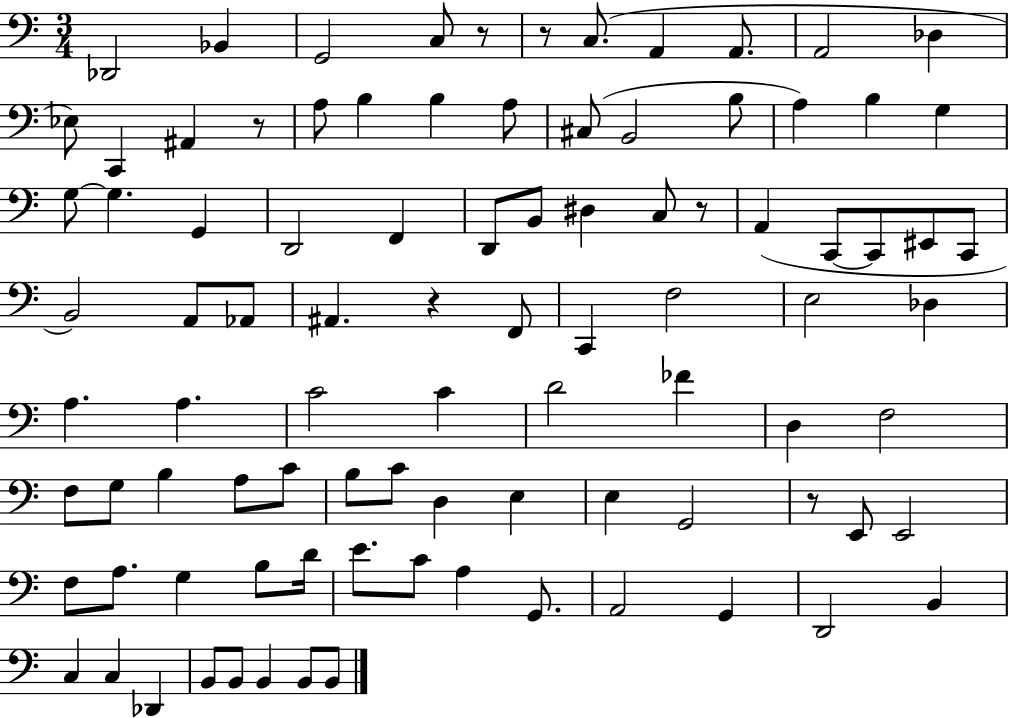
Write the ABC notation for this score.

X:1
T:
M:3/4
L:1/8
K:C clef=bass
_D,,4 _B,,2 | G,,4 C, z | z (C,3/2 A,,2 A,,3/2 | A,,4 _D,2 |
_E,) C,,2 ^A,,2 z | A, B,2 B,2 A, | (^C, B,,4 B, | A,2) B,2 G,2 |
G,- G,3 G,,2 | D,,4 F,,2 | D,, B,, ^D,2 C, z | (A,,2 C,,- C,, ^E,, C,, |
B,,4) A,, _A,, | ^A,,3 z2 F,, | C,,2 F,4 | E,4 _D,2 |
A,3 A,3 | C4 C2 | D4 _F2 | D,2 F,4 |
F, G, B,2 A, C | B, C D,2 E,2 | E,2 G,,4 | z E,, E,,4 |
F, A,3/2 G,2 B, D/2 | E3/2 C A,2 G,,3/2 | A,,4 G,,2 | D,,4 B,,2 |
C,2 C,2 _D,,2 | B,, B,, B,,2 B,, B,, |]